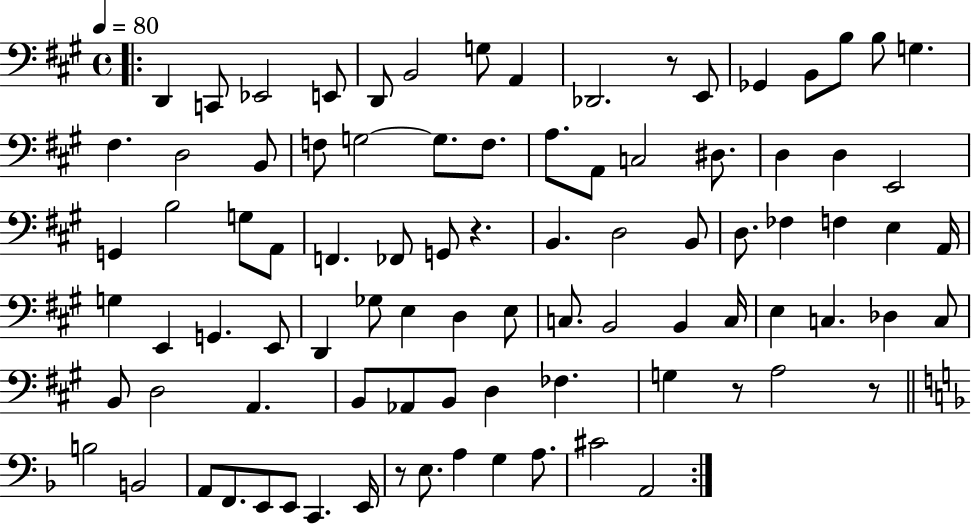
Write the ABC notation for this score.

X:1
T:
M:C
L:1/8
Q:1/4=80
K:A clef=bass
|: D,,2 =C,, _E,,4 =E,, | D,, B,,4 =G, A,,2 | _D,,6 z E,, | _G,,2 B,, B, B, =G,3 |
F,3 D,4 B,, | =F, =G,4- =G,3/2 =F,3/2 | A,3/2 A,, =C,4 ^D,3/2 | D,2 D,2 E,,4 |
=G,,2 B,4 =G, A,, | =F,,3 _F,, =G,, z3 | B,,3 D,4 B,, | D,3/2 _F,2 =F,2 E,2 A,,/2 |
=G,2 E,,2 =G,,3 E,, | D,,2 _G, E,2 D,2 E, | =C,3/2 B,,4 B,,2 =C,/2 | E,2 =C,3 _D,2 =C, |
B,, D,4 A,,3 | B,, _A,, B,, D,2 _F,3 | =G,2 z A,4 z ||
K:Dm clef=bass
=B,4 =B,,4 | A,, F,,3/2 E,, E,, C,,3 E,,/2 | z E,3/2 A,2 G,2 A,3/2 | ^C4 A,,4 :|